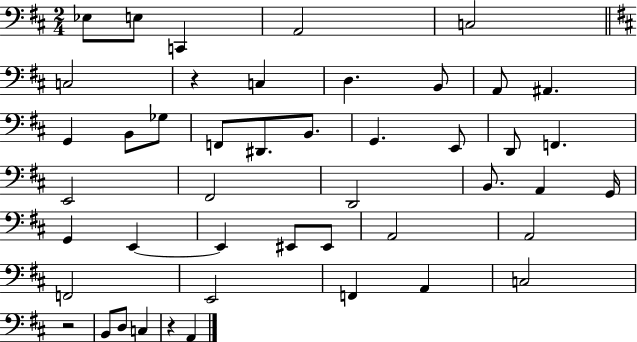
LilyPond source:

{
  \clef bass
  \numericTimeSignature
  \time 2/4
  \key d \major
  ees8 e8 c,4 | a,2 | c2 | \bar "||" \break \key b \minor c2 | r4 c4 | d4. b,8 | a,8 ais,4. | \break g,4 b,8 ges8 | f,8 dis,8. b,8. | g,4. e,8 | d,8 f,4. | \break e,2 | fis,2 | d,2 | b,8. a,4 g,16 | \break g,4 e,4~ | e,4 eis,8 eis,8 | a,2 | a,2 | \break f,2 | e,2 | f,4 a,4 | c2 | \break r2 | b,8 d8 c4 | r4 a,4 | \bar "|."
}